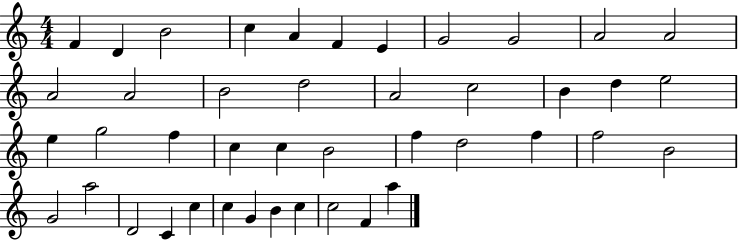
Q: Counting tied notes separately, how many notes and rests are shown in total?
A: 43